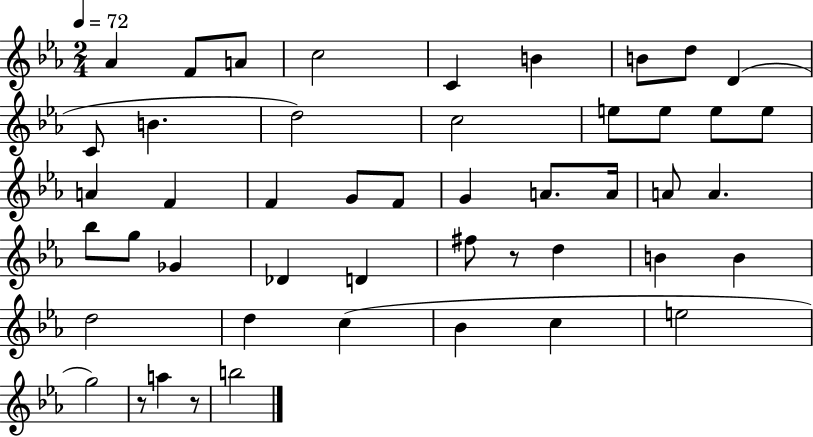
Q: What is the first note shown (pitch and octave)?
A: Ab4